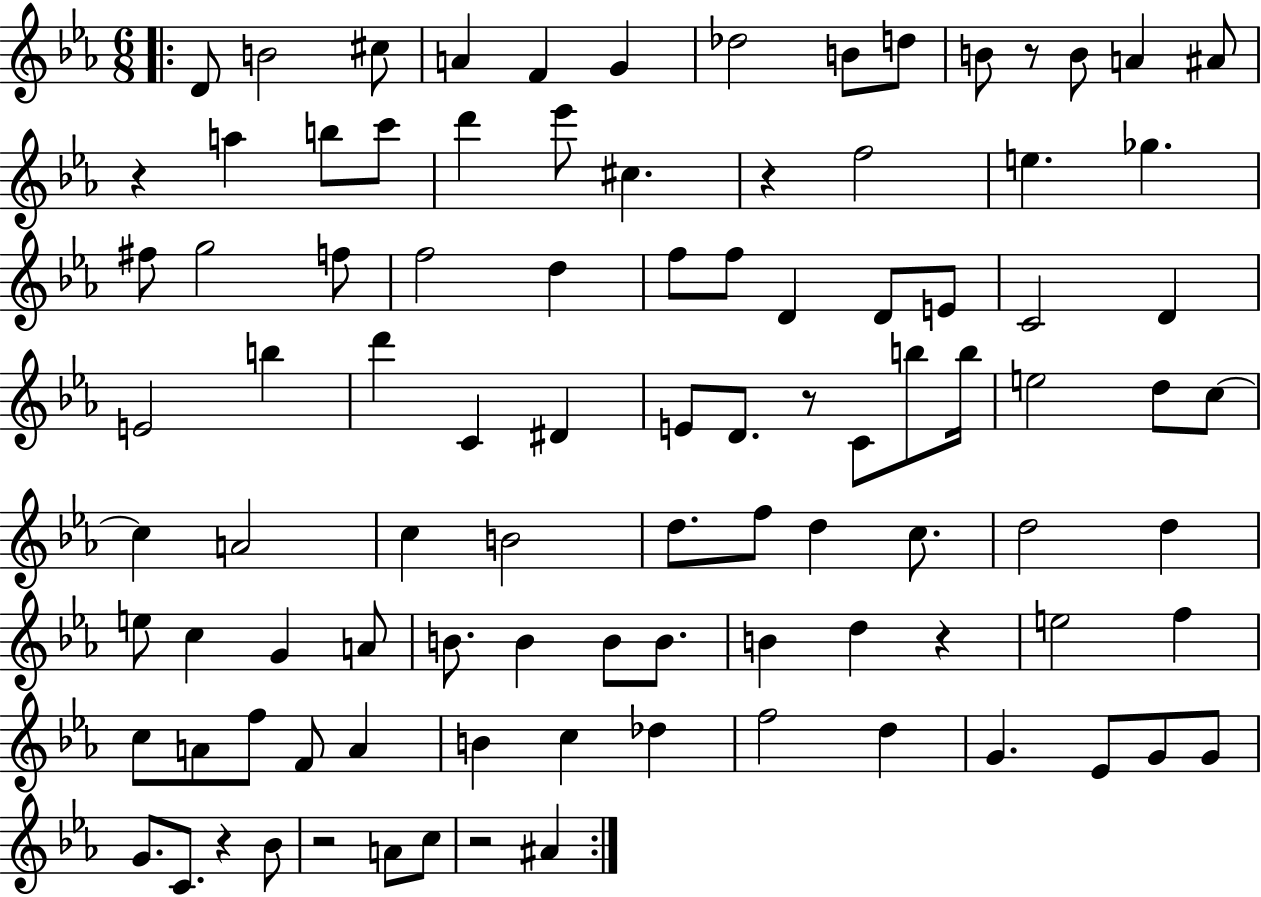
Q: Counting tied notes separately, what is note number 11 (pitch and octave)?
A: B4